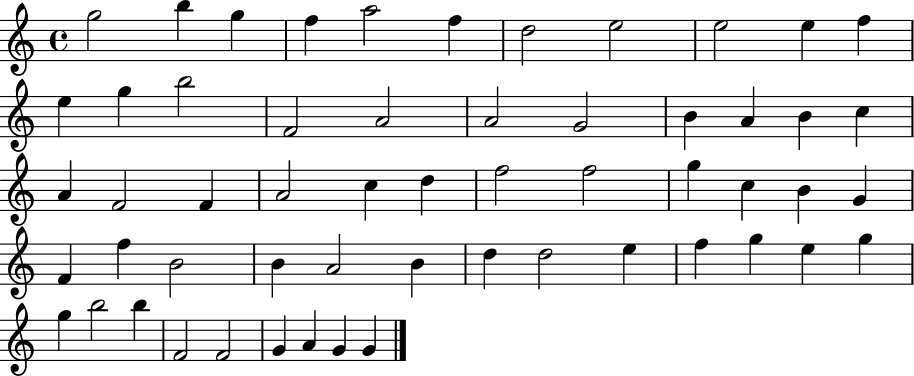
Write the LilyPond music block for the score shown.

{
  \clef treble
  \time 4/4
  \defaultTimeSignature
  \key c \major
  g''2 b''4 g''4 | f''4 a''2 f''4 | d''2 e''2 | e''2 e''4 f''4 | \break e''4 g''4 b''2 | f'2 a'2 | a'2 g'2 | b'4 a'4 b'4 c''4 | \break a'4 f'2 f'4 | a'2 c''4 d''4 | f''2 f''2 | g''4 c''4 b'4 g'4 | \break f'4 f''4 b'2 | b'4 a'2 b'4 | d''4 d''2 e''4 | f''4 g''4 e''4 g''4 | \break g''4 b''2 b''4 | f'2 f'2 | g'4 a'4 g'4 g'4 | \bar "|."
}